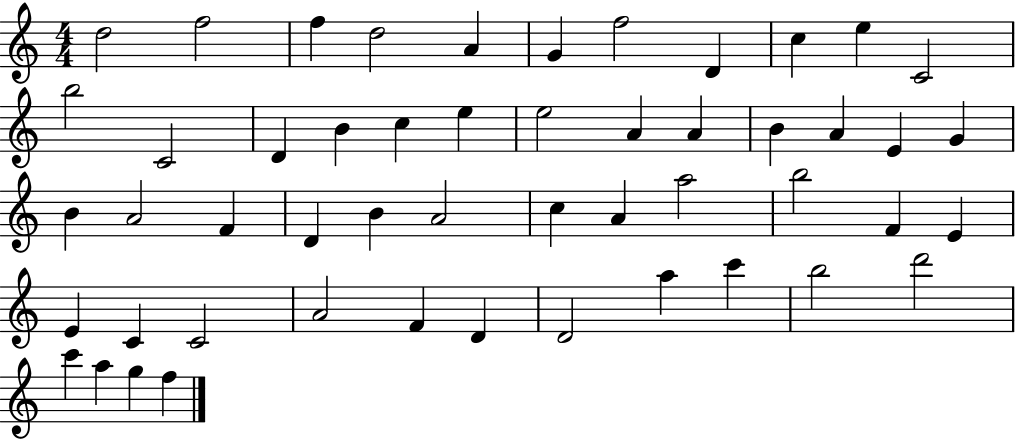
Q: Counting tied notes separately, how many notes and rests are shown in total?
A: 51